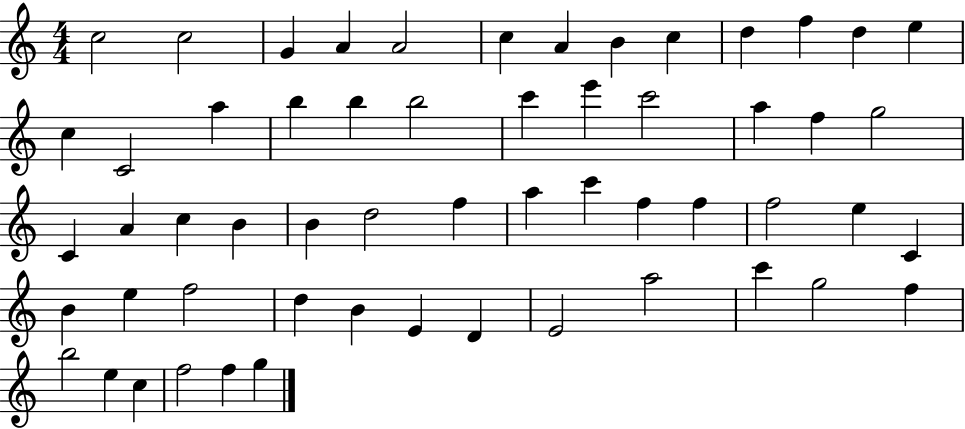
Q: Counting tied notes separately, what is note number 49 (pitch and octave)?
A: C6